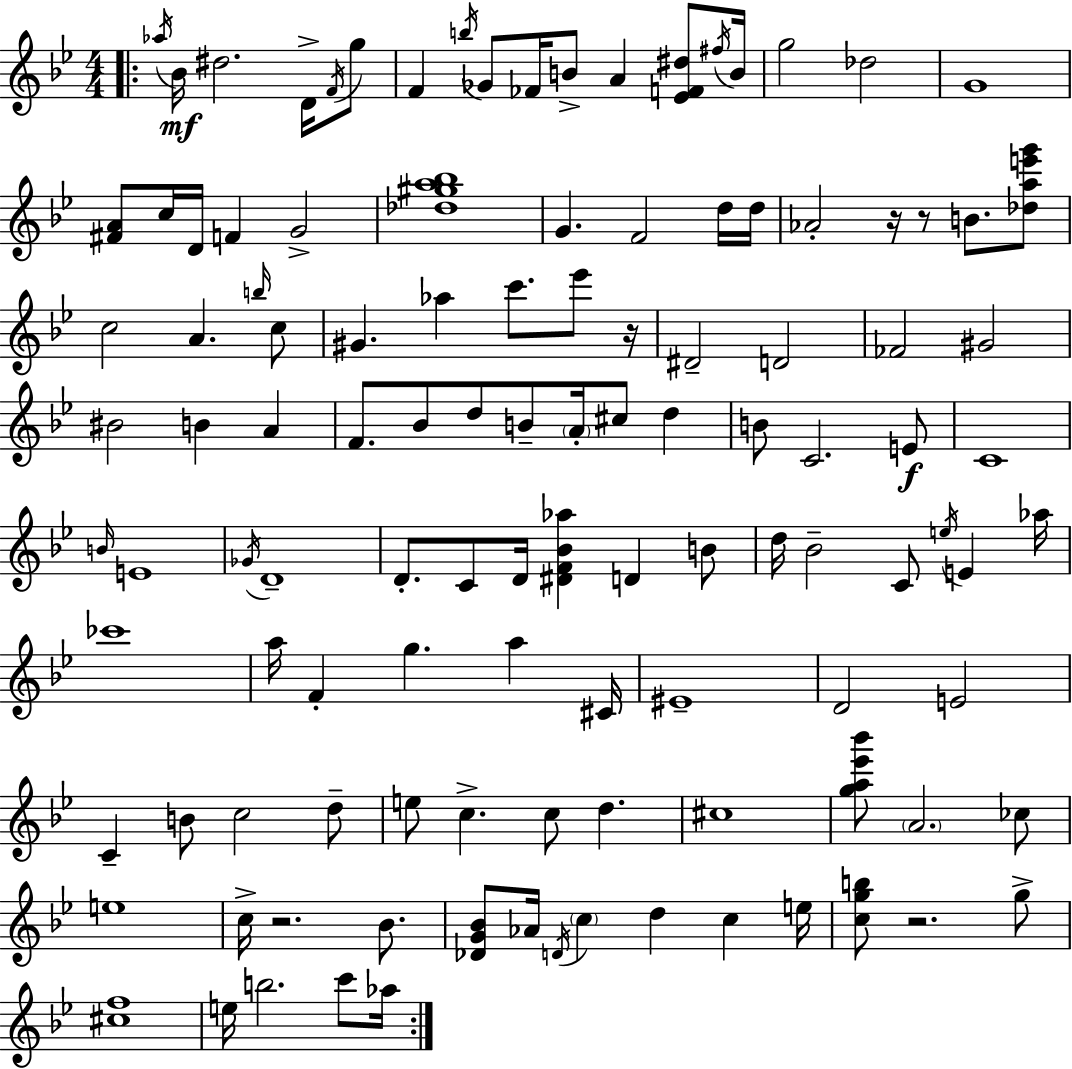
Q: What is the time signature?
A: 4/4